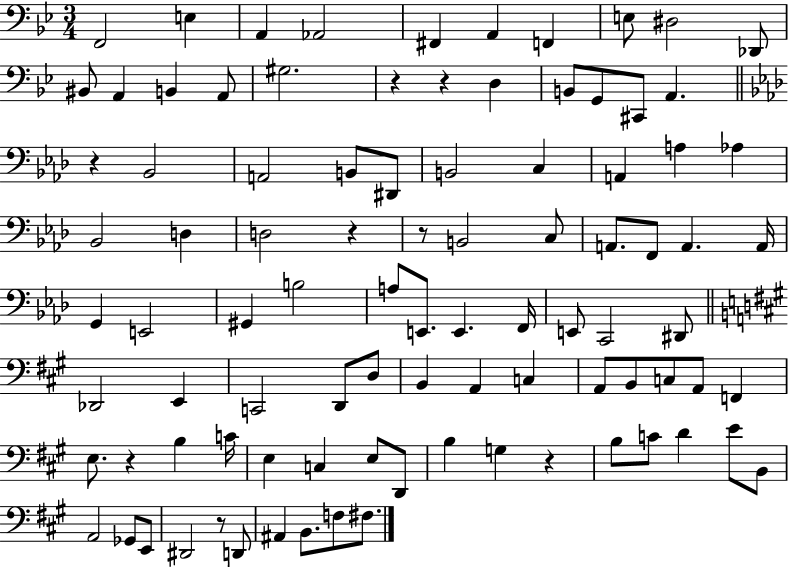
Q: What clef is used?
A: bass